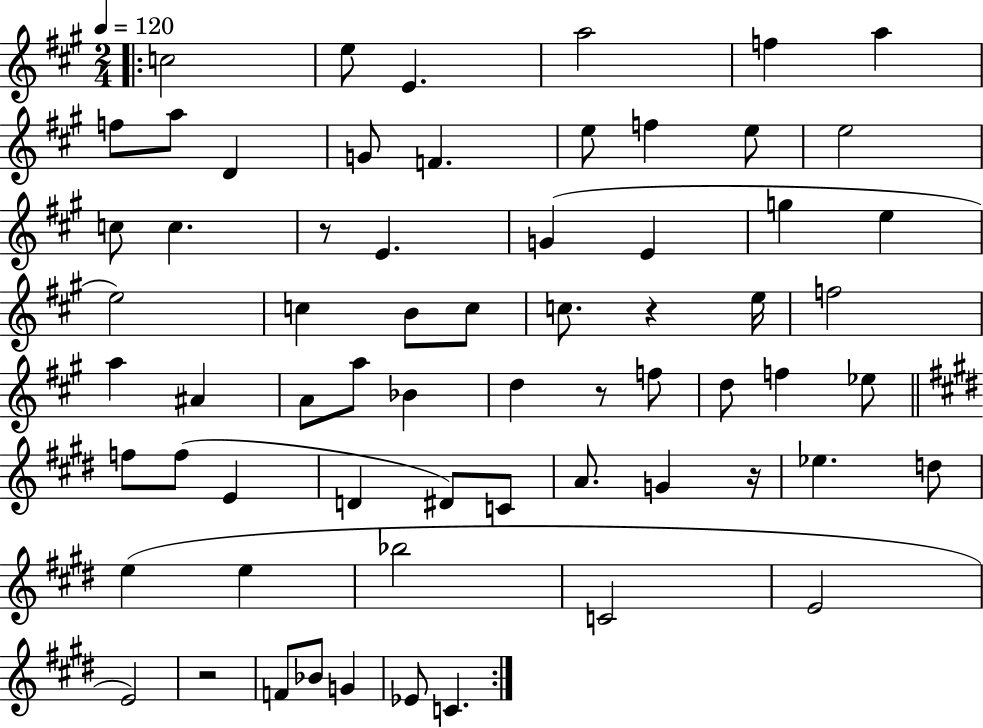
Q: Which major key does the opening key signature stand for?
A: A major